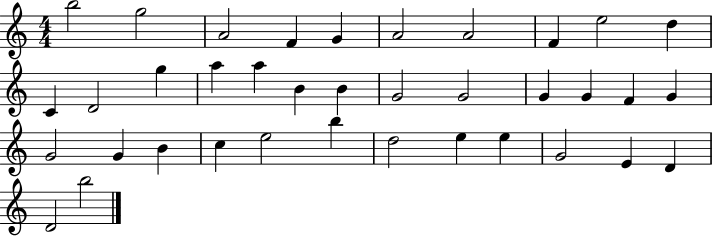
X:1
T:
M:4/4
L:1/8
K:C
b4 g4 | A4 F2 G2 | A4 A4 | F2 e4 d2 |
C2 D4 g2 | a2 a2 B2 B2 | G4 G4 | G2 G2 F2 G2 |
G4 G2 B2 | c2 e4 b2 | d4 e2 e2 | G4 E2 D2 |
D4 b4 |]